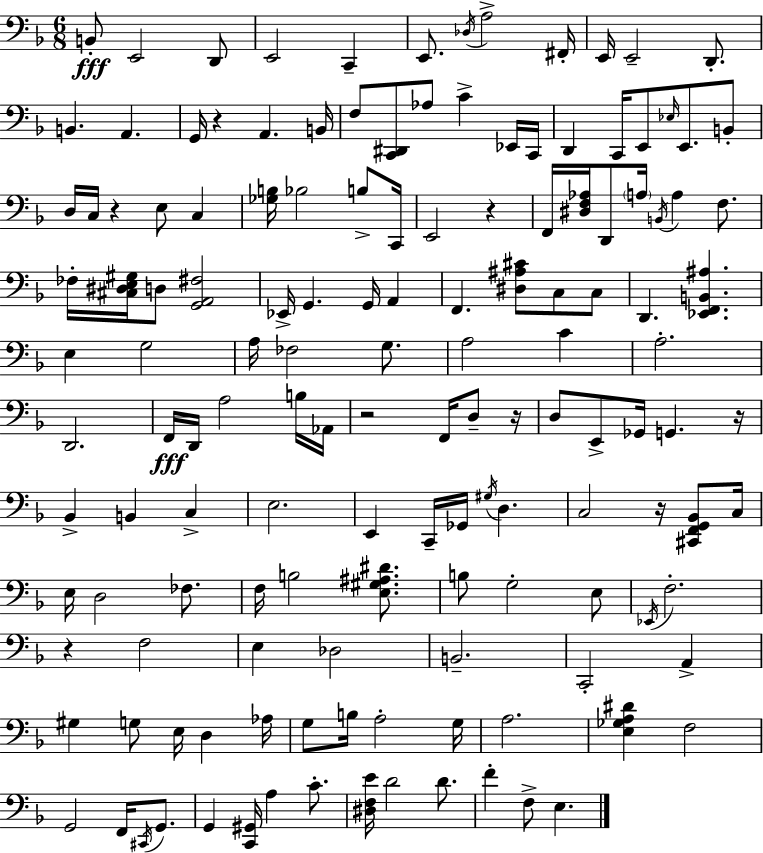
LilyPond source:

{
  \clef bass
  \numericTimeSignature
  \time 6/8
  \key d \minor
  b,8-.\fff e,2 d,8 | e,2 c,4-- | e,8. \acciaccatura { des16 } a2-> fis,16-. | e,16 e,2-- d,8.-. | \break b,4. a,4. | g,16 r4 a,4. b,16 | f8 <c, dis,>8 aes8 c'4-> ees,16 c,16 | d,4 c,16 e,8 \grace { ees16 } e,8. b,8-. | \break d16 c16 r4 e8 c4 | <ges b>16 bes2 b8-> c,16 | e,2 r4 | f,16 <dis f aes>16 d,8 \parenthesize a16 \acciaccatura { b,16 } a4 f8. | \break fes16-. <cis dis e gis>16 d8 <g, a, fis>2 | ees,16-> g,4. g,16 a,4 | f,4. <dis ais cis'>8 c8 c8 | d,4. <ees, f, b, ais>4. | \break e4 g2 | a16 fes2 g8. | a2 c'4 | a2.-. | \break d,2. | f,16\fff d,16 a2 b16 aes,16 | r2 f,16 d8-- r16 | d8 e,8-> ges,16 g,4. r16 | \break bes,4-> b,4 c4-> | e2. | e,4 c,16-- ges,16 \acciaccatura { gis16 } d4. | c2 r16 <cis, f, g, bes,>8 c16 | \break e16 d2 fes8. | f16 b2 <e gis ais dis'>8. | b8 g2-. e8 | \acciaccatura { ees,16 } f2.-. | \break r4 f2 | e4 des2 | b,2.-- | c,2-. a,4-> | \break gis4 g8 e16 d4 aes16 | g8 b16 a2-. g16 | a2. | <e ges a dis'>4 f2 | \break g,2 f,16 \acciaccatura { cis,16 } g,8. | g,4 <c, gis,>16 a4 c'8.-. | <dis f e'>16 d'2 d'8. | f'4-. f8-> e4. | \break \bar "|."
}